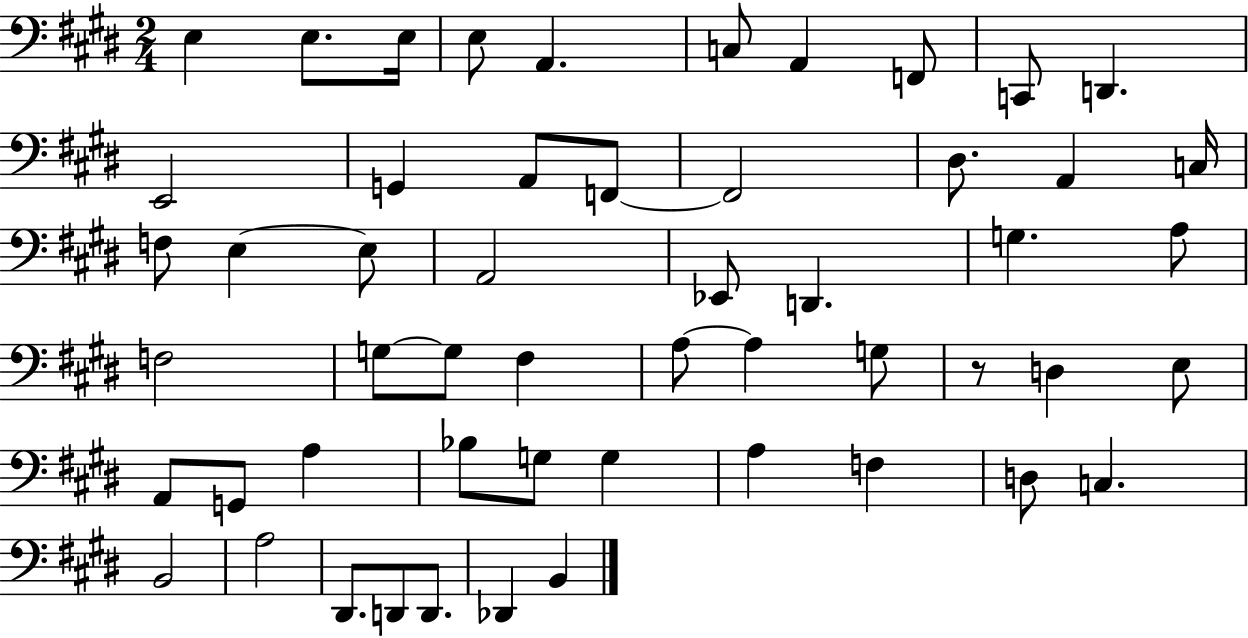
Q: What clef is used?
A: bass